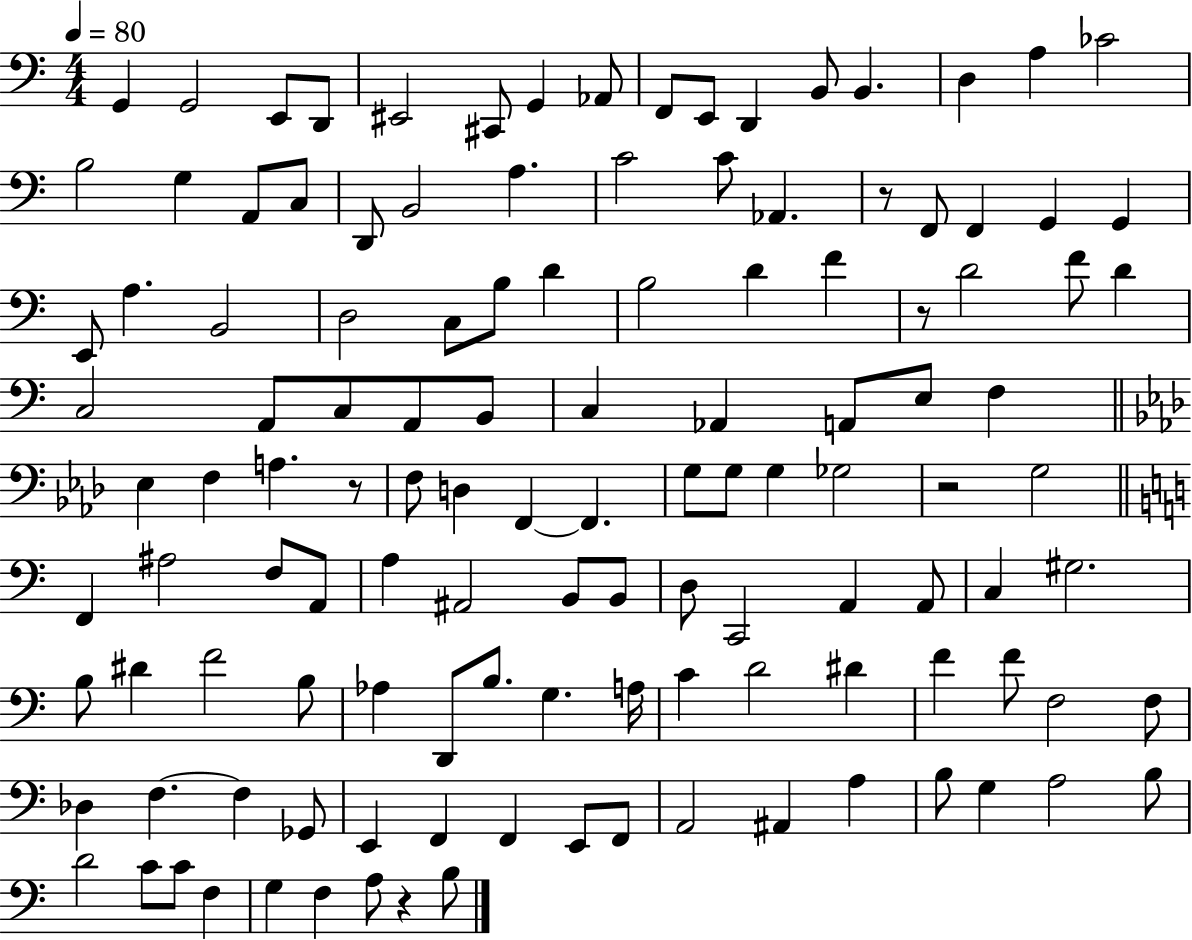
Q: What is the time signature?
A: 4/4